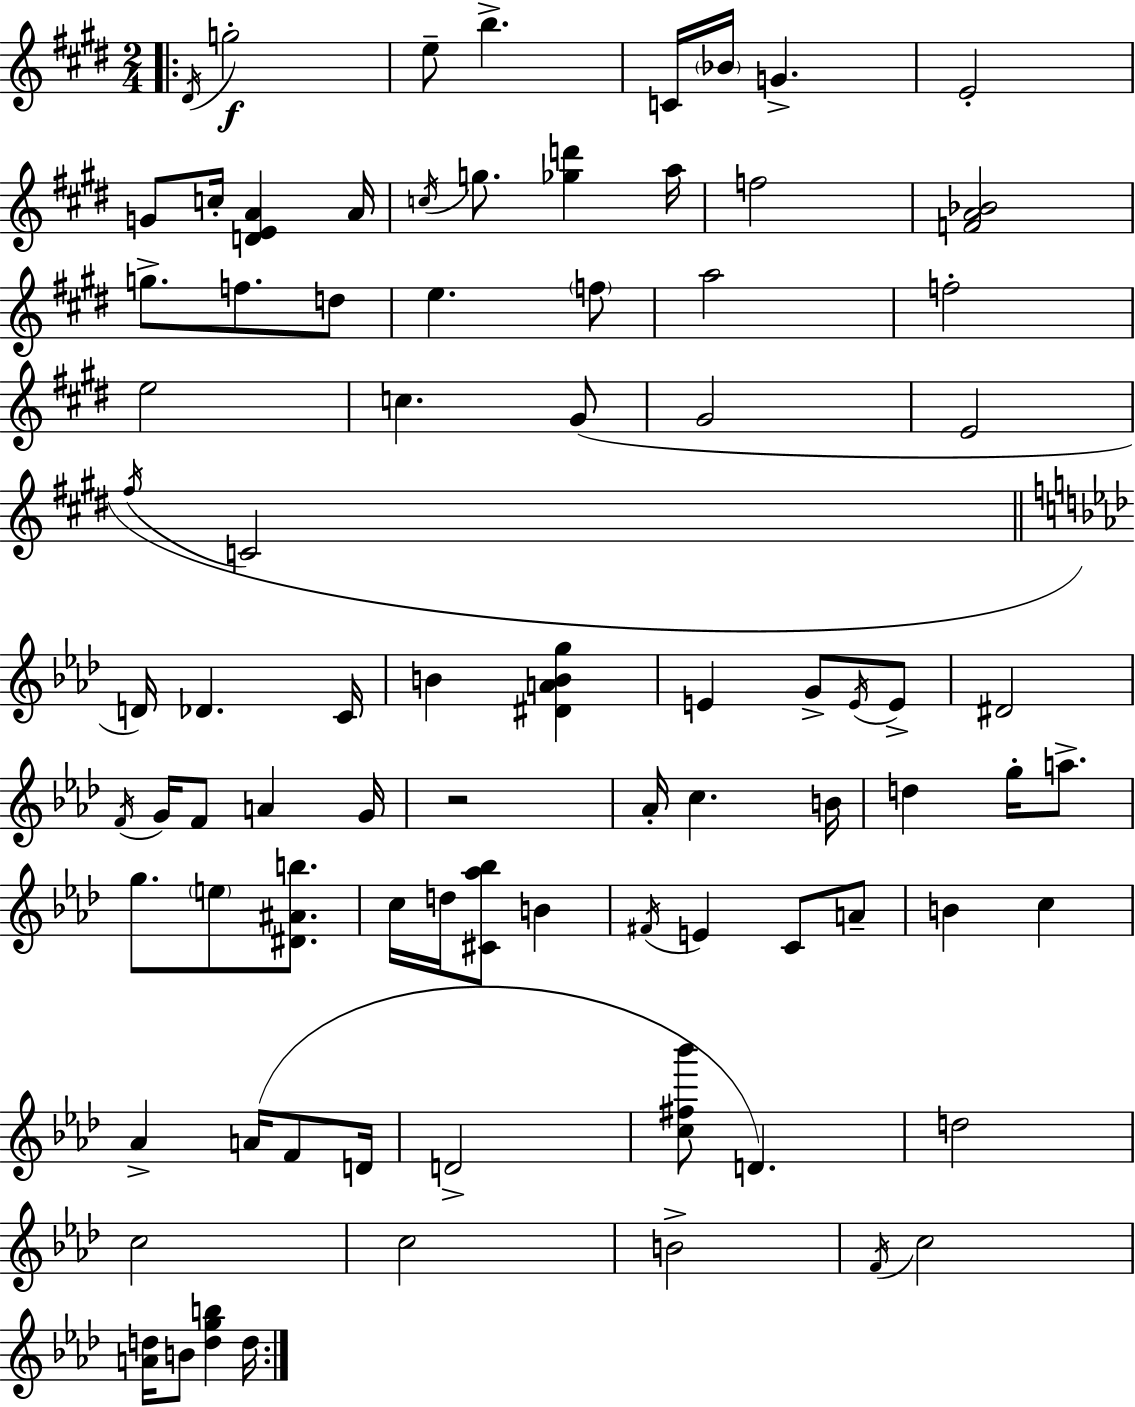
X:1
T:
M:2/4
L:1/8
K:E
|: {/D/2} !f!.=g4 | !tenuto!e !accent!b3 | =C/2 _B/2 !accent!=G3 | .E4 |
=G .=c/2 [=DEA]2 A/2 | {/=c/2} =g3/2 [_g=d']2 a/2 | =f4 | [=FA_B]4 |
!accent!=g3/2 =f3/2 =d | e3 =f | a4 | .=f4 |
e4 | =c3 (G | G4 | E4 |
{/f/2} =C4 ||
K:Fm
=D/2) _D3 C/2 | =B2 [^D=A=Bg]2 | =E2 !accent!G {/=E/2} !accent!=E | ^D4 |
{/F/2} G/2 F =A2 G/2 | z4 | .A/2 c3 =B/2 | =d2 .g/2 !accent!=a3/2 |
g3/2 =e [^D^A=b]3/2 | c/2 =d/2 [^Cab] =B2 | {/^F/2} =E2 C !tenuto!=A | =B2 c2 |
!accent!A2 (=A/2 F =D/2 | !accent!=D4 | [c^fb'] =D3) | =d4 |
c4 | c4 | !accent!=B4 | {/F/2} c4 |
[=A=d]/2 =B [=dg=b]2 =d/2 :|